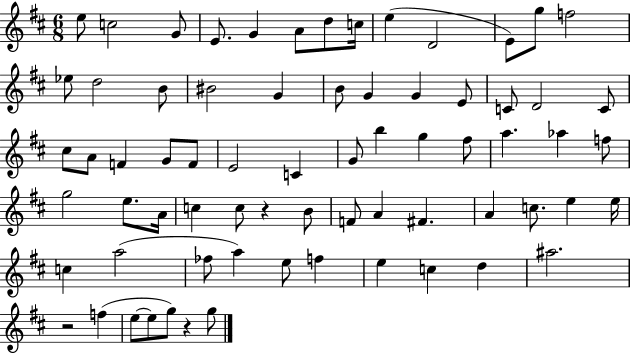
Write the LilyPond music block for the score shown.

{
  \clef treble
  \numericTimeSignature
  \time 6/8
  \key d \major
  e''8 c''2 g'8 | e'8. g'4 a'8 d''8 c''16 | e''4( d'2 | e'8) g''8 f''2 | \break ees''8 d''2 b'8 | bis'2 g'4 | b'8 g'4 g'4 e'8 | c'8 d'2 c'8 | \break cis''8 a'8 f'4 g'8 f'8 | e'2 c'4 | g'8 b''4 g''4 fis''8 | a''4. aes''4 f''8 | \break g''2 e''8. a'16 | c''4 c''8 r4 b'8 | f'8 a'4 fis'4. | a'4 c''8. e''4 e''16 | \break c''4 a''2( | fes''8 a''4) e''8 f''4 | e''4 c''4 d''4 | ais''2. | \break r2 f''4( | e''8~ e''8 g''8) r4 g''8 | \bar "|."
}